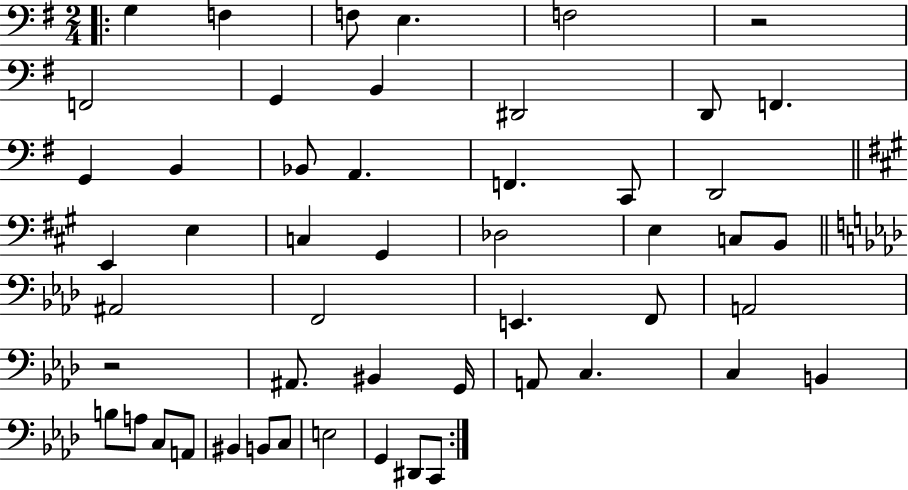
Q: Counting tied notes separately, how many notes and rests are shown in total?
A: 51